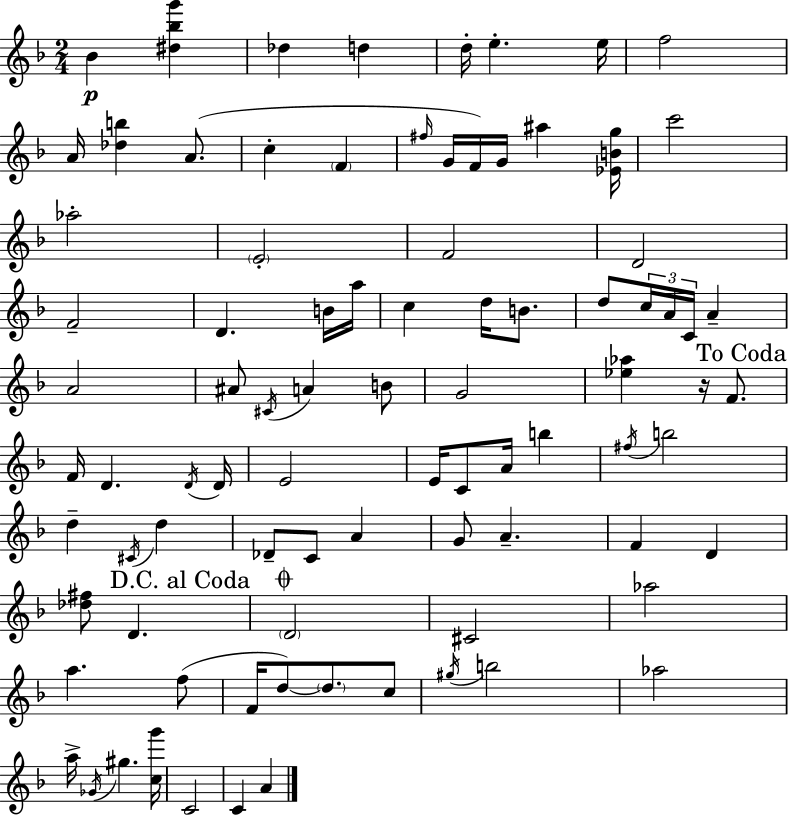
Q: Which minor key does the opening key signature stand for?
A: D minor